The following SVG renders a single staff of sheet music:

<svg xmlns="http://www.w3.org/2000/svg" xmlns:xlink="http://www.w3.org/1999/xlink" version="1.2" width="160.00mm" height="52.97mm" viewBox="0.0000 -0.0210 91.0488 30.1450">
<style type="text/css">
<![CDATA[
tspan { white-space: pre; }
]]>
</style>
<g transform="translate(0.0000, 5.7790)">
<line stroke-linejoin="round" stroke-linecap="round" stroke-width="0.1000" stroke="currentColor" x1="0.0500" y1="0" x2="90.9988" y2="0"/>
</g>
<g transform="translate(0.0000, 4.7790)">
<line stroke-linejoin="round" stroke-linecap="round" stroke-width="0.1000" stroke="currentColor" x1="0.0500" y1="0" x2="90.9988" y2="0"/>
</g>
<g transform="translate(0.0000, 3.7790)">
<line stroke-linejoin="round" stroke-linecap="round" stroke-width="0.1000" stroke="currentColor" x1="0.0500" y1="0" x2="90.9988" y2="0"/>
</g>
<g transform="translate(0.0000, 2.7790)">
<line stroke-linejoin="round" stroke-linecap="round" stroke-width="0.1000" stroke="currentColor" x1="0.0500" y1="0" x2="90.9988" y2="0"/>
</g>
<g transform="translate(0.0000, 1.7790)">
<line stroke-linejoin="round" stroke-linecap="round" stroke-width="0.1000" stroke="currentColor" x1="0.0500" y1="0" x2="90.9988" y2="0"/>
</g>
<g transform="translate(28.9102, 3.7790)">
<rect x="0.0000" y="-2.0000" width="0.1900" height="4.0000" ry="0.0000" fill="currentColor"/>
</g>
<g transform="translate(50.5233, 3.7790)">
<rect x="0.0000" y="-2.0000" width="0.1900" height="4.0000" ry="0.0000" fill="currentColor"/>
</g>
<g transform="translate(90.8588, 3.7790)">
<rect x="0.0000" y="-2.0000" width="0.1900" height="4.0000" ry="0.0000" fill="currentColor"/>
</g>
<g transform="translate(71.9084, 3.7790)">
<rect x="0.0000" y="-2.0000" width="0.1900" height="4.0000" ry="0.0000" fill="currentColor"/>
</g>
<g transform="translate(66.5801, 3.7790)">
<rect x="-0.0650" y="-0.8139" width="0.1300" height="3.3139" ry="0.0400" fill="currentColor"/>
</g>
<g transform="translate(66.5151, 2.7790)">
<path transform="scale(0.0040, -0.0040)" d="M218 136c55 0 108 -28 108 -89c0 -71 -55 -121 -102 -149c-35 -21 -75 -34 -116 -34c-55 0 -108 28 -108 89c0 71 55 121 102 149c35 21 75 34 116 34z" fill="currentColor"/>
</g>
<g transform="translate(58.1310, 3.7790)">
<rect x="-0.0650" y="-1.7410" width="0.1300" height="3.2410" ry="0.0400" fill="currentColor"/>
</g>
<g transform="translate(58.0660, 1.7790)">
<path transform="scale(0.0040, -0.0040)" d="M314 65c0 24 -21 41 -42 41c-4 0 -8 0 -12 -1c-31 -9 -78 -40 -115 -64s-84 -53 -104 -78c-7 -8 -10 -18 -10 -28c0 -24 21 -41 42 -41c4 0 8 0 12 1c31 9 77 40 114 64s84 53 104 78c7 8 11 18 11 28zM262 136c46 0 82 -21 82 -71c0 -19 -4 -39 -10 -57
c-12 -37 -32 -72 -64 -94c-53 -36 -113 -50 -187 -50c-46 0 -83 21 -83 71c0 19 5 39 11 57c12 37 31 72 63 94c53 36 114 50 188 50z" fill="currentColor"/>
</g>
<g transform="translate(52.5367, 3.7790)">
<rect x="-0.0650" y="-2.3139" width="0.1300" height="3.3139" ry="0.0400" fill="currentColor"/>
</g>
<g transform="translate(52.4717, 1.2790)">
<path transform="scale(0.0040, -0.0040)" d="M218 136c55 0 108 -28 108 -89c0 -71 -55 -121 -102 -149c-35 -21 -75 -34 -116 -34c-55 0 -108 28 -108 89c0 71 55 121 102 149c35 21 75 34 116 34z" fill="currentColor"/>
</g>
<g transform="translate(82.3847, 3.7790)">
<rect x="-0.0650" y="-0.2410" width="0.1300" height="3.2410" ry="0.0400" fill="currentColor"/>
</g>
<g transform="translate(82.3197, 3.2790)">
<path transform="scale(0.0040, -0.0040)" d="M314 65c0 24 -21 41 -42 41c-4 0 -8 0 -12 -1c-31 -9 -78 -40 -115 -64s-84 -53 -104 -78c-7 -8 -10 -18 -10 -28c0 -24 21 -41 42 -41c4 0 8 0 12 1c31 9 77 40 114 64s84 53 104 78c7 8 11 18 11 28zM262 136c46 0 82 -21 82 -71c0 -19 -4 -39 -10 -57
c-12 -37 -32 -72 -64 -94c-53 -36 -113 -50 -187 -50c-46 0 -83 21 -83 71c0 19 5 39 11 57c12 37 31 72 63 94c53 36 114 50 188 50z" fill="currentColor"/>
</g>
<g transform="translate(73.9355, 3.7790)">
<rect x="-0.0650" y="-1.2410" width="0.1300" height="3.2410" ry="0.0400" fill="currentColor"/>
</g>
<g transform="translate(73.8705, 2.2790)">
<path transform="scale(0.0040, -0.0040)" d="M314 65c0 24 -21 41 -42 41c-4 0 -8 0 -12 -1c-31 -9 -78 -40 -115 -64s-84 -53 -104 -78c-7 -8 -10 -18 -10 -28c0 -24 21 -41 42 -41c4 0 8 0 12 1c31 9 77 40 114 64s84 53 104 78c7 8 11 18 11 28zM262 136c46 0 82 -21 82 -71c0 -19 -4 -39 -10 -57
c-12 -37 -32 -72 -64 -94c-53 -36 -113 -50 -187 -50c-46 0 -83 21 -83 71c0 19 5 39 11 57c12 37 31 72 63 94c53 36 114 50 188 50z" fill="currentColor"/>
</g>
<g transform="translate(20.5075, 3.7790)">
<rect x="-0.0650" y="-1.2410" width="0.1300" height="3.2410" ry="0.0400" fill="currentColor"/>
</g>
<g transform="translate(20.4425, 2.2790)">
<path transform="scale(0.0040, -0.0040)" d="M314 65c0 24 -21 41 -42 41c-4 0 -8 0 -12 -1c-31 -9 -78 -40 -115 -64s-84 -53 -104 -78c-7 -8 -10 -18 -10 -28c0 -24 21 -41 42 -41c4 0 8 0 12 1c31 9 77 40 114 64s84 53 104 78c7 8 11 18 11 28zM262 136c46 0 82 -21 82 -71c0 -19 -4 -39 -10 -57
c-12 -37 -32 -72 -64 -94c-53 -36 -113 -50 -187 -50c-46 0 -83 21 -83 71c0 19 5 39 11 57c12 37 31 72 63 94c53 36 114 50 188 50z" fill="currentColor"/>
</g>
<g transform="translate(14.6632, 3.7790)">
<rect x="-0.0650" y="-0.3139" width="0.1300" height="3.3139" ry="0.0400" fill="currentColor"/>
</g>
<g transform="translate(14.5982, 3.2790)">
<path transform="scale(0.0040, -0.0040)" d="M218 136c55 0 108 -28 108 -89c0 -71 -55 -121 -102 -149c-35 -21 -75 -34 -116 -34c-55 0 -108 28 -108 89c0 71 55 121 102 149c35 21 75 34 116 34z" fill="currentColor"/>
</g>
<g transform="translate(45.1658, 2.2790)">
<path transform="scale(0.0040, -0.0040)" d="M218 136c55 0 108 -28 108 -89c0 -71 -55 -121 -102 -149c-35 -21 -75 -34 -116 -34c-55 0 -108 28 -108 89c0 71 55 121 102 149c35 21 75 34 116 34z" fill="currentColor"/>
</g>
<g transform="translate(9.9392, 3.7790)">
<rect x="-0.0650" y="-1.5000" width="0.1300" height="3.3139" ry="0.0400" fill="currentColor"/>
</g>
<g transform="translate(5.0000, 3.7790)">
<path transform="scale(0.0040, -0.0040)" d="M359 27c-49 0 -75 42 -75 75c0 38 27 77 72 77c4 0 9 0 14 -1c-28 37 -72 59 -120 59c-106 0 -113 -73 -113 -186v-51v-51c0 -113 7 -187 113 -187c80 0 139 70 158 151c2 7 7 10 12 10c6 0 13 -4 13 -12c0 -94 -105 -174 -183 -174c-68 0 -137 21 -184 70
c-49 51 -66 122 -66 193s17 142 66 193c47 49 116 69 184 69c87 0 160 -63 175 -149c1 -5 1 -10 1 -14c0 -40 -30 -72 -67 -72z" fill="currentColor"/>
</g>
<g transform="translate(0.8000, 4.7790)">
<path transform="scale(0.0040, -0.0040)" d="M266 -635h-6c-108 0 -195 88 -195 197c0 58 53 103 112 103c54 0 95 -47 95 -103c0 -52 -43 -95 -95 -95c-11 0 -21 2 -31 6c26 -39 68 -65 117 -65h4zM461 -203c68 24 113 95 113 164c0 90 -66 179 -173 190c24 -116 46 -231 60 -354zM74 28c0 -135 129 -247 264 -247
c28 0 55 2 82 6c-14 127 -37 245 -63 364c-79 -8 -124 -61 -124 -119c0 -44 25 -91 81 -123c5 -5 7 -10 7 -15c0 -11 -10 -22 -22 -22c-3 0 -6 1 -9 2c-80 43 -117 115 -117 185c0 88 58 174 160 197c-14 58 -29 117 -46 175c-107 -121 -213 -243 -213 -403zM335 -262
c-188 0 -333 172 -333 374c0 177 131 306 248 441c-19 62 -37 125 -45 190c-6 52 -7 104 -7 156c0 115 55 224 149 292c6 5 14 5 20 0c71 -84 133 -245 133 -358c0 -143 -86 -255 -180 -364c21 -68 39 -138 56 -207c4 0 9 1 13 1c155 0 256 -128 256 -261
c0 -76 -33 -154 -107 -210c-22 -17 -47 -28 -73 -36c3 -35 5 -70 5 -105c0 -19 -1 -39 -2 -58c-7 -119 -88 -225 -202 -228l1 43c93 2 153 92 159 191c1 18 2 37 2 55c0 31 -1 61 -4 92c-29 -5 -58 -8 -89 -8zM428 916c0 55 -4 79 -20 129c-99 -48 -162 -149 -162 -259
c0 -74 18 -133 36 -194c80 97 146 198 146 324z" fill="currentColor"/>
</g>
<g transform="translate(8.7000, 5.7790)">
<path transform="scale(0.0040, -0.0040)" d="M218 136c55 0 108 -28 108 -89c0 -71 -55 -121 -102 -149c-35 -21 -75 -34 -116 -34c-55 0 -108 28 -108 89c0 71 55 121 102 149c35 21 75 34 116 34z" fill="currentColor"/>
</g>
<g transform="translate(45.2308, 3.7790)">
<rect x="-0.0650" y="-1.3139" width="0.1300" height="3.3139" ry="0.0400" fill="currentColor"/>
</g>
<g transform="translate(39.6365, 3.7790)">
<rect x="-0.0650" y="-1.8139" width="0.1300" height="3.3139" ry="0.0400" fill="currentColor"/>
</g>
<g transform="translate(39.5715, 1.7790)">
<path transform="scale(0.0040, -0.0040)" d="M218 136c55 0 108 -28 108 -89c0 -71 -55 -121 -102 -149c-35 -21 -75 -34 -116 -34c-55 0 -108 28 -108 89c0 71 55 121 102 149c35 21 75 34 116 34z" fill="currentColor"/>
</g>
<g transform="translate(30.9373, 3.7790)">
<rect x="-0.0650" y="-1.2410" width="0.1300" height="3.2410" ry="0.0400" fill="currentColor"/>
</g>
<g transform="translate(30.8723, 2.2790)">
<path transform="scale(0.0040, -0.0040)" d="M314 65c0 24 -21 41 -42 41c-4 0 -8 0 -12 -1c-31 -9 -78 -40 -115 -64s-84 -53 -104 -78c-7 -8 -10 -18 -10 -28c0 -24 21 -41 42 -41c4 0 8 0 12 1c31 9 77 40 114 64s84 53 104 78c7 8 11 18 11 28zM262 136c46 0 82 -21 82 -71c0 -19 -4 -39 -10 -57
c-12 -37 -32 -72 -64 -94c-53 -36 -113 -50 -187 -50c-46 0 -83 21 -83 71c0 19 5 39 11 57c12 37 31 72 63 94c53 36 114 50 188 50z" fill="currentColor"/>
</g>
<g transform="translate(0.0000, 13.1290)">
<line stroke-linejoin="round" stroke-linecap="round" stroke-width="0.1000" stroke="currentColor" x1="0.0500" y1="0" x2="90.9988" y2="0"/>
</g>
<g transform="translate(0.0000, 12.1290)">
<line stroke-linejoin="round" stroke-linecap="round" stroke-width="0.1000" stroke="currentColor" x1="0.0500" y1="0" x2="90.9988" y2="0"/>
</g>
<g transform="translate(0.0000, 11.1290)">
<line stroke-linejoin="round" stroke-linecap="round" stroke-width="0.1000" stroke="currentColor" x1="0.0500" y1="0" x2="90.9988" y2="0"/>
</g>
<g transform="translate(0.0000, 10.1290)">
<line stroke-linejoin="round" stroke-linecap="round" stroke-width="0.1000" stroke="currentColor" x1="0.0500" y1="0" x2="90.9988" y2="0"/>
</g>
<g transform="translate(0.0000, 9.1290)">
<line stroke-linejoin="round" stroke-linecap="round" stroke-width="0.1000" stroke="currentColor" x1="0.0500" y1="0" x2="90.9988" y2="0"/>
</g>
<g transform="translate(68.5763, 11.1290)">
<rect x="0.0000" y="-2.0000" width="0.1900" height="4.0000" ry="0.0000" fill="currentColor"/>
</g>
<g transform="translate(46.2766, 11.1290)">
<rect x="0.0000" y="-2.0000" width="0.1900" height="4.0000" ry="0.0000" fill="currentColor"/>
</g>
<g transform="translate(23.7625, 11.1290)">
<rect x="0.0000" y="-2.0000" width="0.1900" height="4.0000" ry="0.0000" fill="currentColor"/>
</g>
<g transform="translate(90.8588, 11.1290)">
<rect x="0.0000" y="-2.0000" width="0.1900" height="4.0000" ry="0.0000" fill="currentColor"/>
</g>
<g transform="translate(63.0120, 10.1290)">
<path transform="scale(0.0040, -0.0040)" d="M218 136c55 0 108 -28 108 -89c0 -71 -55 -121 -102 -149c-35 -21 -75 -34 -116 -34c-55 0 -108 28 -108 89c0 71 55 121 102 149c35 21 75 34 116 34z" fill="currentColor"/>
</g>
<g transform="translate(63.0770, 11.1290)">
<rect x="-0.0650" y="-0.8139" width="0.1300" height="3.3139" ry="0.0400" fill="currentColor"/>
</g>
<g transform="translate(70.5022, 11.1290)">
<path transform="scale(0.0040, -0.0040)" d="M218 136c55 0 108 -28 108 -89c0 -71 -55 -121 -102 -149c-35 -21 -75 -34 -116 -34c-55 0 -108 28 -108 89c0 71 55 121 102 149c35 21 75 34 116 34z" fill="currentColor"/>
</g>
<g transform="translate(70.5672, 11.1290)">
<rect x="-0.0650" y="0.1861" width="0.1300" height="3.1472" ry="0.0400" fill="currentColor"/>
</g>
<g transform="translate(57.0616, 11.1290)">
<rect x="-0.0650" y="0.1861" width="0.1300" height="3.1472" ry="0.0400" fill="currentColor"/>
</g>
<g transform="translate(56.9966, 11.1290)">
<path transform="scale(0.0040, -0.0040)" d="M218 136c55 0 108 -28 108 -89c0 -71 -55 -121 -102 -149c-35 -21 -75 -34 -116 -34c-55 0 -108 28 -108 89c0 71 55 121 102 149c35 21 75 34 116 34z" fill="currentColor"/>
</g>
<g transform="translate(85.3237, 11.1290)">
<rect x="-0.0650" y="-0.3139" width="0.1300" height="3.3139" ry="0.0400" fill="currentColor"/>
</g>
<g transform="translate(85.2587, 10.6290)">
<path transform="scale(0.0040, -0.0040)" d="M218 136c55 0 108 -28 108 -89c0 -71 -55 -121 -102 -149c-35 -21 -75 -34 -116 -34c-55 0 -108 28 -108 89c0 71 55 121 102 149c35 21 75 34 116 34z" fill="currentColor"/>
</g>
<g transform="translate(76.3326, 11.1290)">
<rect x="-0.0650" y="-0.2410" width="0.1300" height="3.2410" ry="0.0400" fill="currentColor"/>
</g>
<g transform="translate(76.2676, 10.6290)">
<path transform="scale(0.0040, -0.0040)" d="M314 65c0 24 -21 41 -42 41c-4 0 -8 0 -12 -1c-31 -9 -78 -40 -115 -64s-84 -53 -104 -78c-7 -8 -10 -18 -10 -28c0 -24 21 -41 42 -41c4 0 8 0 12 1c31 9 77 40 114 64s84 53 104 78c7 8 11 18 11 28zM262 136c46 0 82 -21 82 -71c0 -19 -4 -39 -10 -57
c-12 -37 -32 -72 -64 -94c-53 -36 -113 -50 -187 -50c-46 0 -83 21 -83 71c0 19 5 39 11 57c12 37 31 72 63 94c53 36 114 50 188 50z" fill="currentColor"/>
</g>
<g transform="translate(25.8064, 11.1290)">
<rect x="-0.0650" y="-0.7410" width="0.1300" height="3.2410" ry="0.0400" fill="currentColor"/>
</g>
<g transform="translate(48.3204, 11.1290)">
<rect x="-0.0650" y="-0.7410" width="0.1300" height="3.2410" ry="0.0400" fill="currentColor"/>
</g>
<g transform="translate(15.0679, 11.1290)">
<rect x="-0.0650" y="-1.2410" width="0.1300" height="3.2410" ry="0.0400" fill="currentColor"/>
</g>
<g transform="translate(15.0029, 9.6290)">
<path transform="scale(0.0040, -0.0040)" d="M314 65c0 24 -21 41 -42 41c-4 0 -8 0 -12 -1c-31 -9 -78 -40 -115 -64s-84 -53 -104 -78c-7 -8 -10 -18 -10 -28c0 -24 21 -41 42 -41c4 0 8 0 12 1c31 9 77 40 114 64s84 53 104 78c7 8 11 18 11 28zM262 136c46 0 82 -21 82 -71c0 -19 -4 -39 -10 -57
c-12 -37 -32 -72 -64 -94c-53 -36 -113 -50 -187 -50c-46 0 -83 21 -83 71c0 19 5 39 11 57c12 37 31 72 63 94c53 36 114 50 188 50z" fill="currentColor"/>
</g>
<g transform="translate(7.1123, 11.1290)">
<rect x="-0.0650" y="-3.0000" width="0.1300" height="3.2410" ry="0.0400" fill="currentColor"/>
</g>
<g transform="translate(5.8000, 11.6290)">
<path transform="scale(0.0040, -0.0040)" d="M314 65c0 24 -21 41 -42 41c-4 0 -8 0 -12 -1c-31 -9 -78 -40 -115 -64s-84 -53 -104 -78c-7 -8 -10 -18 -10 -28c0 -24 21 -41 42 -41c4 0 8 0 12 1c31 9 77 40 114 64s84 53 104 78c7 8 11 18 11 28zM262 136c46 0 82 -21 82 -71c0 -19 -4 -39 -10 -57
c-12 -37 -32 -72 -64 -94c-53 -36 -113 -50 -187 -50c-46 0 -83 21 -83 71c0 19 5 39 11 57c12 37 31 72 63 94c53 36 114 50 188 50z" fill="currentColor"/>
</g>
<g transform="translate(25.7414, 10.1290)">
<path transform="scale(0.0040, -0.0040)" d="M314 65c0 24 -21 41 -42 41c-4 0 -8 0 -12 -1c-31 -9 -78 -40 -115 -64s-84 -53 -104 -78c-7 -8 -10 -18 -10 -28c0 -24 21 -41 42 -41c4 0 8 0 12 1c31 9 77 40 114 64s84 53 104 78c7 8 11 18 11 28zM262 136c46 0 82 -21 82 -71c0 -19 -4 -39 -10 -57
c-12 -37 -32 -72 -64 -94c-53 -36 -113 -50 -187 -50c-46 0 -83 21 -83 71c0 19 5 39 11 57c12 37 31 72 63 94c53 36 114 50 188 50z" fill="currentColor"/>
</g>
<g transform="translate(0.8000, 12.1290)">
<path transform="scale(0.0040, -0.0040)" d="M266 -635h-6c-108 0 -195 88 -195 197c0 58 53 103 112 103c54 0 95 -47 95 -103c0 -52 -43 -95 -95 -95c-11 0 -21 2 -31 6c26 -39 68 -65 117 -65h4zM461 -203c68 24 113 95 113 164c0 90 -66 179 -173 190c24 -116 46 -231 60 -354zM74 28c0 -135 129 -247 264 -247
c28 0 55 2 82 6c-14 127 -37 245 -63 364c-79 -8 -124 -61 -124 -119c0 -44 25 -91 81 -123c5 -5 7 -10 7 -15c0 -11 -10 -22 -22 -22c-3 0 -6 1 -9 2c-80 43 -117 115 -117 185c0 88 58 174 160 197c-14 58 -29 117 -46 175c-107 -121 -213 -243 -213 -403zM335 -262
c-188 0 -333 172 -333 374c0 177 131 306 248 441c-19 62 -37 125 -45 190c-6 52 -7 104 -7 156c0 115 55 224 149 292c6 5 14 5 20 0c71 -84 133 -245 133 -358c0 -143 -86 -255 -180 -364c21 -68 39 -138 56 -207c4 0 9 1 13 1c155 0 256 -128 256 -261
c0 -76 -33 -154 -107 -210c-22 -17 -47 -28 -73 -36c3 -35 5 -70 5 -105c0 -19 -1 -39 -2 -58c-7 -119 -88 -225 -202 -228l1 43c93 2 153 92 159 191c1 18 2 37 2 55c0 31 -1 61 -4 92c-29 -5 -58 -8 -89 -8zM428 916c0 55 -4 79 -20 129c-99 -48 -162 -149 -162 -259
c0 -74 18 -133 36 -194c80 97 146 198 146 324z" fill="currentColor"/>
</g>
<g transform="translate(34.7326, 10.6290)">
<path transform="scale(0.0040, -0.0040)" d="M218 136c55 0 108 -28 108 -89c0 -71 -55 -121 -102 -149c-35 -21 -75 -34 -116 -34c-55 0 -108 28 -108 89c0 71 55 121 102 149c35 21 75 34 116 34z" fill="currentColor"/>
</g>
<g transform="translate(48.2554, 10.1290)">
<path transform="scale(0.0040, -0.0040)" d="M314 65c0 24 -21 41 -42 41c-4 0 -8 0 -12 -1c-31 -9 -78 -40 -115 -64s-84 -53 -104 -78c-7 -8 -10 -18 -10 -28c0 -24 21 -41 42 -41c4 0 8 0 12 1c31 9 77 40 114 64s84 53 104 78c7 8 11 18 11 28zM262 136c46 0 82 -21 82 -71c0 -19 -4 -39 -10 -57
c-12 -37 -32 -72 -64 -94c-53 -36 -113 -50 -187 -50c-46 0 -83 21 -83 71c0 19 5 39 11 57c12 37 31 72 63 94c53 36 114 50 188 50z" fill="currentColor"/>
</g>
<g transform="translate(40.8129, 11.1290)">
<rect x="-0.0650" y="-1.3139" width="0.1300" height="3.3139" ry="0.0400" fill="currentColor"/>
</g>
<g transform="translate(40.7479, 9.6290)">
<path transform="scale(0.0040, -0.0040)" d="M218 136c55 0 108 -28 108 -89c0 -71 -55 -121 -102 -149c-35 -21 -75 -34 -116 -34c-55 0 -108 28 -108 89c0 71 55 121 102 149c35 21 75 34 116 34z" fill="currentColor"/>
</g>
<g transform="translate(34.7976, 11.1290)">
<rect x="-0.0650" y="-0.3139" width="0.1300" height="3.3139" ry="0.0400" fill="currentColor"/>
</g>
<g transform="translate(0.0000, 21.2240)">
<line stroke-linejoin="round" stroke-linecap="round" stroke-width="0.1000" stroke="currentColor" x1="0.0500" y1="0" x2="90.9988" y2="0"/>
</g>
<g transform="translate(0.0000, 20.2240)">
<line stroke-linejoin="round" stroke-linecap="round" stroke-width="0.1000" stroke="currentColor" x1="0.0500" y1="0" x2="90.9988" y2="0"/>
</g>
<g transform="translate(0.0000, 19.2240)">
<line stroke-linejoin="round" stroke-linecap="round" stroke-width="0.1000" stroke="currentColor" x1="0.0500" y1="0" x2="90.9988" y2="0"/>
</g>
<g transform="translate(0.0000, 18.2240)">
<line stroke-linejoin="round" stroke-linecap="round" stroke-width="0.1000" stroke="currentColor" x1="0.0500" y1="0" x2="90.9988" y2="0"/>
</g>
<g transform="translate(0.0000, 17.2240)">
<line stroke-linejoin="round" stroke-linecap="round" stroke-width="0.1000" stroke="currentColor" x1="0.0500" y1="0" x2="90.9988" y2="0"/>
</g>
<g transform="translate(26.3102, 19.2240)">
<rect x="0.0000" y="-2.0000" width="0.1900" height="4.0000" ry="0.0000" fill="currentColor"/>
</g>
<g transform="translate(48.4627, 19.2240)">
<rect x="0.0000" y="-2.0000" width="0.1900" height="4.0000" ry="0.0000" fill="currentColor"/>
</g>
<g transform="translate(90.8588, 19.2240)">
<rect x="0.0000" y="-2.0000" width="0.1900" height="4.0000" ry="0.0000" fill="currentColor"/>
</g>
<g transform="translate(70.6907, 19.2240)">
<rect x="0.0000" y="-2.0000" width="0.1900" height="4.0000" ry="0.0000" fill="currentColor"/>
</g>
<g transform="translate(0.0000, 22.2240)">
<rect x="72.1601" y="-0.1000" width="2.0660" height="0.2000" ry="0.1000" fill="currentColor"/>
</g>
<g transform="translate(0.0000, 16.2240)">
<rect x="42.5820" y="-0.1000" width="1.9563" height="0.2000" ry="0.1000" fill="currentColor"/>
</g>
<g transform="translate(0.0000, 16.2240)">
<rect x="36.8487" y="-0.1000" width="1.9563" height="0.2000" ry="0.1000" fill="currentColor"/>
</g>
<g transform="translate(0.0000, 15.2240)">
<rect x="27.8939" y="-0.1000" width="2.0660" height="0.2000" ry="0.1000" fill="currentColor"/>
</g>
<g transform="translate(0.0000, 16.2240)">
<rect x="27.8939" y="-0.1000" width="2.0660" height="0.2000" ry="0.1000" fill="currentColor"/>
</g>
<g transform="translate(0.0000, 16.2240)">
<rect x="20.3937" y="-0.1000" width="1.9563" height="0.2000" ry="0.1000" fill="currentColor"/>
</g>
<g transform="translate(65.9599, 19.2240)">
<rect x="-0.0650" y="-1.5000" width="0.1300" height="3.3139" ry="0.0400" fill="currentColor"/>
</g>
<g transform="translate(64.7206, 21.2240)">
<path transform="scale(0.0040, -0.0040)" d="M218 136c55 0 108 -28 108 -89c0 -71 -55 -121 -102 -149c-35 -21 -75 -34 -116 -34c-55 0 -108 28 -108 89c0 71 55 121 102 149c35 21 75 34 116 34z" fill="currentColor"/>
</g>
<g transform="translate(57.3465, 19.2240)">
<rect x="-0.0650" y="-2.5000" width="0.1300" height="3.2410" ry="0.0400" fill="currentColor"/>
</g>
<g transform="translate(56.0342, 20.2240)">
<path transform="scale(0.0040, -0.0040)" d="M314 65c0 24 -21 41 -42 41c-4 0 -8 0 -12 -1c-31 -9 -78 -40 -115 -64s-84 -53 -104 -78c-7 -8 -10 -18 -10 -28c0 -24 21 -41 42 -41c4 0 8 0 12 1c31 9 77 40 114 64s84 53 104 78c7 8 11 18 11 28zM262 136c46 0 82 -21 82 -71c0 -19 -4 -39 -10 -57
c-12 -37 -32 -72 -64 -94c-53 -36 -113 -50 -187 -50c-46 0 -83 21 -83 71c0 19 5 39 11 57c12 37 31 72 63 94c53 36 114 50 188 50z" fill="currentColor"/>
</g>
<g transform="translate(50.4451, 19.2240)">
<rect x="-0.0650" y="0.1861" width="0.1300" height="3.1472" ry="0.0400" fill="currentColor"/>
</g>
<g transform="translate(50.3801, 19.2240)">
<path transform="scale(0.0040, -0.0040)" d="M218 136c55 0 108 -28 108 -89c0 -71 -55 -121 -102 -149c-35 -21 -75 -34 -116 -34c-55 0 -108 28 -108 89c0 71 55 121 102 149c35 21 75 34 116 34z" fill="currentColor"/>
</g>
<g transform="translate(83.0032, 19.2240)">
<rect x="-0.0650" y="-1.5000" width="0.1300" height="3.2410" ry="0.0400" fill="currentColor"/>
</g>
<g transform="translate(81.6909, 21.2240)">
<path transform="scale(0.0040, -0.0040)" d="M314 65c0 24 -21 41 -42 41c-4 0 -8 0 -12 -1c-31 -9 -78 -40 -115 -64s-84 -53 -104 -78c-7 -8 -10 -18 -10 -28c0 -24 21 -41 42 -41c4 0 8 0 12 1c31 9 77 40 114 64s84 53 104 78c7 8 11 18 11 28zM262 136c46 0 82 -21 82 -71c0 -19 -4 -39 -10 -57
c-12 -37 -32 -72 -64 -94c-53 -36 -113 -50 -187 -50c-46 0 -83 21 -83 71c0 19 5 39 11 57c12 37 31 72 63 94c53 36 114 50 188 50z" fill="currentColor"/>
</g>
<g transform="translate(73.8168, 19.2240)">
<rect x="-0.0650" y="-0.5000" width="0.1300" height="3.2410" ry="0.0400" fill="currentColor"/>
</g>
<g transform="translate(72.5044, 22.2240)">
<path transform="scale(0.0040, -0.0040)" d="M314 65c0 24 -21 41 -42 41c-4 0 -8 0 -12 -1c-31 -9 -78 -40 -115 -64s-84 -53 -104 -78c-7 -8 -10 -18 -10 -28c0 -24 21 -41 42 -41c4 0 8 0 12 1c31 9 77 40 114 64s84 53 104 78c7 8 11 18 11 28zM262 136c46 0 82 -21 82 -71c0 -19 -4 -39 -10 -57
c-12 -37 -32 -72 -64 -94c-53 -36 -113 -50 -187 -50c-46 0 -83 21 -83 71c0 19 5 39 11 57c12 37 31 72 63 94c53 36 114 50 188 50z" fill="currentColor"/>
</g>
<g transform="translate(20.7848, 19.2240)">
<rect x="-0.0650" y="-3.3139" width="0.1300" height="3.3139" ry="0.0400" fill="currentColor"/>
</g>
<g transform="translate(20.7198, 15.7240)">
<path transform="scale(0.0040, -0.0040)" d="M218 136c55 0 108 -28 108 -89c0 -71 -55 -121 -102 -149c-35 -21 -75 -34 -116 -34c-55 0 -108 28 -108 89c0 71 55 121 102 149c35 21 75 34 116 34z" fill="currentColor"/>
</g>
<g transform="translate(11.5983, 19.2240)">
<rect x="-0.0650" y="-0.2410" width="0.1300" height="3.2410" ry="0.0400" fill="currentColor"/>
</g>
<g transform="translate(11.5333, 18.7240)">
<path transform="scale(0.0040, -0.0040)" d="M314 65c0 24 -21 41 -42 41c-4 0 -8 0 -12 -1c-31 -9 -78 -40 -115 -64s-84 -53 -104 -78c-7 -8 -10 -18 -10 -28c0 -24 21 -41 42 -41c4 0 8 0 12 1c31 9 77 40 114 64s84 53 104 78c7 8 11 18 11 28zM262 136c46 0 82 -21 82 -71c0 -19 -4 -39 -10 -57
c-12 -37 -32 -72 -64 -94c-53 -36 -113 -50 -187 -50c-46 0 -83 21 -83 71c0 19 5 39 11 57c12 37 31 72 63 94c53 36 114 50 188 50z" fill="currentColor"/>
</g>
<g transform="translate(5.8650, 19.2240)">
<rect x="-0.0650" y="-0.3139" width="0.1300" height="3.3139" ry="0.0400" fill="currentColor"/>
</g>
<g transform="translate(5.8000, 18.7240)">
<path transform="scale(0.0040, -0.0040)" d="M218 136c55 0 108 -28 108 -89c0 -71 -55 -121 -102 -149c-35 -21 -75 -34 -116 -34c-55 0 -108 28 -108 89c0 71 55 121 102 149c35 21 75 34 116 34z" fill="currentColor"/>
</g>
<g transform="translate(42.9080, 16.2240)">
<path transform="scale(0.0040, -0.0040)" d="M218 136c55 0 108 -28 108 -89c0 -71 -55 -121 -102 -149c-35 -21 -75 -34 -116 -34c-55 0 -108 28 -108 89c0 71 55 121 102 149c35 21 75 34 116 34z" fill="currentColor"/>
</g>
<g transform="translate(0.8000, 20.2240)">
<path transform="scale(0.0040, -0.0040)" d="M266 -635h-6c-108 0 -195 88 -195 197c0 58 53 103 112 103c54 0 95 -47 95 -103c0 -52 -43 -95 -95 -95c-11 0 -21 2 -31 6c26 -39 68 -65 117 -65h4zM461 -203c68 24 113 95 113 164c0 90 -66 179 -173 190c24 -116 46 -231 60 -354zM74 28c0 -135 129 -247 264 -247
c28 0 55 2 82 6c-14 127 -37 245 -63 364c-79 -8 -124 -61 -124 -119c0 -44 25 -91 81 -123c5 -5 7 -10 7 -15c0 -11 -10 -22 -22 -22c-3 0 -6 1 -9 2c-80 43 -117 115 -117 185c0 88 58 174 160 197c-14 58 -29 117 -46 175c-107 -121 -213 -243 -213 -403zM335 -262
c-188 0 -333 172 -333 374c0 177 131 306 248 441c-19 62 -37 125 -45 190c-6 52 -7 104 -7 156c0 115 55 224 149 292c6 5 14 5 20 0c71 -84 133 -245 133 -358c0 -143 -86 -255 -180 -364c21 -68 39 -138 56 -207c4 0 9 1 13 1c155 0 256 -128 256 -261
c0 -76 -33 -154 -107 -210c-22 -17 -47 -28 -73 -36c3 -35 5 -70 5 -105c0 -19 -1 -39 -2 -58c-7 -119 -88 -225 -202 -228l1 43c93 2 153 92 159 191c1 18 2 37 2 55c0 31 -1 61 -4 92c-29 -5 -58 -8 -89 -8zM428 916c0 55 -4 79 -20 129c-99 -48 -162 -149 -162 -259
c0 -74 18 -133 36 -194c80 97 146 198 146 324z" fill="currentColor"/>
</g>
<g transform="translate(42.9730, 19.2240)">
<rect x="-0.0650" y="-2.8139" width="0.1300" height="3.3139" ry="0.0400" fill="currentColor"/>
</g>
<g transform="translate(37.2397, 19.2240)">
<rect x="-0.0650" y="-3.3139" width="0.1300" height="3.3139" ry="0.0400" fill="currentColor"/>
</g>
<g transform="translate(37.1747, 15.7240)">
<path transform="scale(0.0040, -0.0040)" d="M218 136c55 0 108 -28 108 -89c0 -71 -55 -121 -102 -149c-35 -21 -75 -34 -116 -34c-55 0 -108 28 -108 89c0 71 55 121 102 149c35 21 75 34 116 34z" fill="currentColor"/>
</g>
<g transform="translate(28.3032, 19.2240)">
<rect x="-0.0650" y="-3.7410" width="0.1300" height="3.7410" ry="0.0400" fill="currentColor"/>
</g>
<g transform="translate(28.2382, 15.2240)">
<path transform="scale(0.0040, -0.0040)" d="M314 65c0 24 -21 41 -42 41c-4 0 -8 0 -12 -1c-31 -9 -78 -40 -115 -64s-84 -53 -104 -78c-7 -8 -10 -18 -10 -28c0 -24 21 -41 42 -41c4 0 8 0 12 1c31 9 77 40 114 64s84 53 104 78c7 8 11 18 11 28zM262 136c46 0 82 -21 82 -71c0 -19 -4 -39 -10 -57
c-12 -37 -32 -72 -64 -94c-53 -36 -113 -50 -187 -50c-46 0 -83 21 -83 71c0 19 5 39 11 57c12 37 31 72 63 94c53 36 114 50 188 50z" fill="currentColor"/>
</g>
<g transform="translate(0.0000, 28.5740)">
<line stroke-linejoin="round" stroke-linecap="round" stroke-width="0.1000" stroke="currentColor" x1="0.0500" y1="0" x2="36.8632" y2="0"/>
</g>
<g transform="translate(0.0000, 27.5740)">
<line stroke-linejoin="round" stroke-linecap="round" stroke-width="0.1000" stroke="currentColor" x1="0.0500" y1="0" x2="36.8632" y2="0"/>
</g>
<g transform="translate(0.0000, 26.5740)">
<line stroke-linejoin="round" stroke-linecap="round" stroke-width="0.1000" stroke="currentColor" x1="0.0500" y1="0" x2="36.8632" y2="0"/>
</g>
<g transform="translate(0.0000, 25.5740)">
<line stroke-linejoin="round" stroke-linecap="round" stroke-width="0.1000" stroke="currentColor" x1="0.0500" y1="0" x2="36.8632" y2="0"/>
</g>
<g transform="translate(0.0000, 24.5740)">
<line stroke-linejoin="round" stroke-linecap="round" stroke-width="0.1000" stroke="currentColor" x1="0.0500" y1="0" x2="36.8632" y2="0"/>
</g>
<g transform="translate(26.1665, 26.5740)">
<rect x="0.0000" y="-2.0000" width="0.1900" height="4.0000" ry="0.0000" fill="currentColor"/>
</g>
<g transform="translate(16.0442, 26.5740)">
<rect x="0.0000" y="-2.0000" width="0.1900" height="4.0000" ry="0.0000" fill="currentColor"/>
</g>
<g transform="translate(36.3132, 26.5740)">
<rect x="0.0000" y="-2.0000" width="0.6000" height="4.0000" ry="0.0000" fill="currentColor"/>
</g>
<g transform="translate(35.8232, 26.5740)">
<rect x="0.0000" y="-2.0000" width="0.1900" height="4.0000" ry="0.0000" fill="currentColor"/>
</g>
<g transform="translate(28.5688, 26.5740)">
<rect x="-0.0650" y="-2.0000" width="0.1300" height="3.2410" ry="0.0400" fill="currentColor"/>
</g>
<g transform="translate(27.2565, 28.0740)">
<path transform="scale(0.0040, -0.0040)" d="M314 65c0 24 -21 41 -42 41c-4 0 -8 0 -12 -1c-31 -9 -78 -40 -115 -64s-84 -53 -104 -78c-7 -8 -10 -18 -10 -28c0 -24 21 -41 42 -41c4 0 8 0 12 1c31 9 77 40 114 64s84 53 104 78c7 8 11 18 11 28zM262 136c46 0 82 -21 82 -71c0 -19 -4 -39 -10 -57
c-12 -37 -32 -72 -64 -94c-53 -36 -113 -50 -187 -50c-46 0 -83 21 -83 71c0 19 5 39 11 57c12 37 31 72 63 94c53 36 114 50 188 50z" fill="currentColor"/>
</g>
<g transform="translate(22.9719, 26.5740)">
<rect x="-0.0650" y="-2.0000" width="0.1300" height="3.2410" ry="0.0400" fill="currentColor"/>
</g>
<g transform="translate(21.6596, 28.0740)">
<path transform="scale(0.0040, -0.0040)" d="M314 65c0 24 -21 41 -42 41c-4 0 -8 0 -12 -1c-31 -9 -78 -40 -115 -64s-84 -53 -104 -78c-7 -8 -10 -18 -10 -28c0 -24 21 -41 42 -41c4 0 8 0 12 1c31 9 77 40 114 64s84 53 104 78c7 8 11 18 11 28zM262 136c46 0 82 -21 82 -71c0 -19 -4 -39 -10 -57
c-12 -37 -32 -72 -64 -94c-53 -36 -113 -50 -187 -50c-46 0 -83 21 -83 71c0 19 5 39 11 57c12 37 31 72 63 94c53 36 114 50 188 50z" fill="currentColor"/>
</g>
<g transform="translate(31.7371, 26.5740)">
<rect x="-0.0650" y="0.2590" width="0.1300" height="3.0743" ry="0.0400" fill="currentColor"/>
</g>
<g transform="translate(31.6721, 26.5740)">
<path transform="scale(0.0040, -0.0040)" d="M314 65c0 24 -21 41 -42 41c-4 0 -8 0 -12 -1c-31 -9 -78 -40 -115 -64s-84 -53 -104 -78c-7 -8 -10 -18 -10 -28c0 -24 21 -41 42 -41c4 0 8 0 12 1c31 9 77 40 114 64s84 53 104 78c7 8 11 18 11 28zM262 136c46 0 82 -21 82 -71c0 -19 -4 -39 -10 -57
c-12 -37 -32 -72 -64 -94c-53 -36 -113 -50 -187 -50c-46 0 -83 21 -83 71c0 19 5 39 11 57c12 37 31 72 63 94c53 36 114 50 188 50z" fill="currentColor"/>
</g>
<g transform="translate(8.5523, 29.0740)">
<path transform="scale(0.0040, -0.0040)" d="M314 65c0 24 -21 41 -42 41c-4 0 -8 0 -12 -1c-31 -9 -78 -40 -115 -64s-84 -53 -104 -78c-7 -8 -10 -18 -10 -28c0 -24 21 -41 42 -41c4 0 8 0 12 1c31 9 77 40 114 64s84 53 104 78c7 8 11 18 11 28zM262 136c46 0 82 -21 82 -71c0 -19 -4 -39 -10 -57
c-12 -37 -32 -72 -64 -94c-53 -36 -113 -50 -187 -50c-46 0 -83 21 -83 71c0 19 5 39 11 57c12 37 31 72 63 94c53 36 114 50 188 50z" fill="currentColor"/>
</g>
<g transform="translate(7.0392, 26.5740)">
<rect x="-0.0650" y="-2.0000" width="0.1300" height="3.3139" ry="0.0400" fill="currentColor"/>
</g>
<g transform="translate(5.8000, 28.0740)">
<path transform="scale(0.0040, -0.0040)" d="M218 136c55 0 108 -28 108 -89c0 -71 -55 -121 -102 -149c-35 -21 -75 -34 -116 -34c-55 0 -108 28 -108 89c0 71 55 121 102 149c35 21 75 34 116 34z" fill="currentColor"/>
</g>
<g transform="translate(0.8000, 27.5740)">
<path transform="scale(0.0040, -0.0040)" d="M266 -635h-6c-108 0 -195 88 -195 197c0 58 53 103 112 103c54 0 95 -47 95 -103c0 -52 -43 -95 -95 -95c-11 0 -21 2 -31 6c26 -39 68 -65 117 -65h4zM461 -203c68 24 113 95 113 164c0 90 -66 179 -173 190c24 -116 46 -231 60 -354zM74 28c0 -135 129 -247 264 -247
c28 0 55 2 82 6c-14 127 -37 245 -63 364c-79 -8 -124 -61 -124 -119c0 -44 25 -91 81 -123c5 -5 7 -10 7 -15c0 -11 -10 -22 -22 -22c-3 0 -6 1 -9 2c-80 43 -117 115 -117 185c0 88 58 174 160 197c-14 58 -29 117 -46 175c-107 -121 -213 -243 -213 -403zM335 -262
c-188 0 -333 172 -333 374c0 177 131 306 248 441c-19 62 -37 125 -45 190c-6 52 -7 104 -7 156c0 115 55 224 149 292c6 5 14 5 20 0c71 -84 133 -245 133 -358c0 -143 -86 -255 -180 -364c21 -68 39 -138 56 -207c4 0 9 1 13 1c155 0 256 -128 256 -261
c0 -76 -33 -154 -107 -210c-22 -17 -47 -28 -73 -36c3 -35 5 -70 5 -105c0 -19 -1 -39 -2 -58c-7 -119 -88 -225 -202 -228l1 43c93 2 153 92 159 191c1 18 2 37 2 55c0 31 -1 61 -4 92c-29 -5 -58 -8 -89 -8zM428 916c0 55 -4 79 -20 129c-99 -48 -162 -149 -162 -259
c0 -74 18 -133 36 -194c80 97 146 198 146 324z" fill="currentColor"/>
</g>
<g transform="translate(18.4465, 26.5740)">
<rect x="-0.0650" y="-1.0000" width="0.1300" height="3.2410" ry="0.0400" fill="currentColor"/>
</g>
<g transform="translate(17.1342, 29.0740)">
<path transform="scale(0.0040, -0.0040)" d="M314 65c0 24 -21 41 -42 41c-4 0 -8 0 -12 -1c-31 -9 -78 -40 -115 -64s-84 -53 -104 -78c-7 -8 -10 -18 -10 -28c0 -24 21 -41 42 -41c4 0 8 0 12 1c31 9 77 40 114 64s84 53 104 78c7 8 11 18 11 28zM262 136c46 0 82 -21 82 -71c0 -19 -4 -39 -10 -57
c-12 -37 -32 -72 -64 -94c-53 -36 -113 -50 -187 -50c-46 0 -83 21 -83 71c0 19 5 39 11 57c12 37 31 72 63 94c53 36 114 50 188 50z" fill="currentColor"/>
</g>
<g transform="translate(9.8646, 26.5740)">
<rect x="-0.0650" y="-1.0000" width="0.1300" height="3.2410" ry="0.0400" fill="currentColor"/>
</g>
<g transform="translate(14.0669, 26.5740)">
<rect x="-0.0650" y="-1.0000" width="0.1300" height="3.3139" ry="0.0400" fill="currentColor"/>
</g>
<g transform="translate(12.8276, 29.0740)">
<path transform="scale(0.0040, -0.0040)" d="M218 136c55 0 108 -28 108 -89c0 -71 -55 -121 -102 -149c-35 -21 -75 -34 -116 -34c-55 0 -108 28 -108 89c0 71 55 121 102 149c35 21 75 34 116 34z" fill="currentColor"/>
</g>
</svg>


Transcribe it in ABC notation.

X:1
T:
M:C
L:1/8
K:C
E2 c2 e4 | e4 f2 e2 | g2 f4 d2 | e4 c4 |
A4 e4 | d4 c2 e2 | d4 B2 d2 | B2 c4 c2 |
c2 c4 b2 | c'4 b2 a2 | B2 G4 E2 | C4 E4 |
F2 D4 D2 | D4 F4 | F4 B4 |]